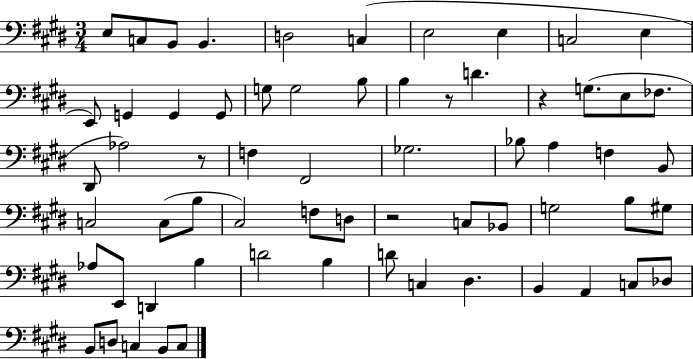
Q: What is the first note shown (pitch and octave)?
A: E3